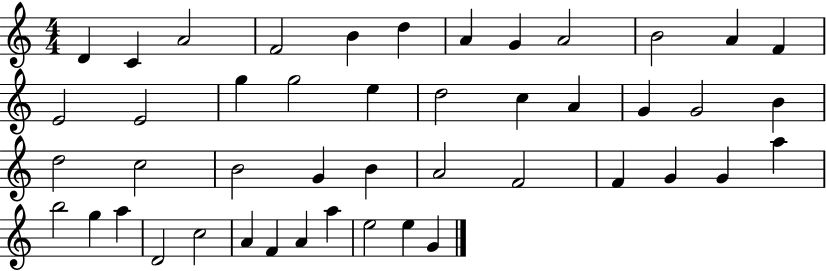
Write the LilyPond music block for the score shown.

{
  \clef treble
  \numericTimeSignature
  \time 4/4
  \key c \major
  d'4 c'4 a'2 | f'2 b'4 d''4 | a'4 g'4 a'2 | b'2 a'4 f'4 | \break e'2 e'2 | g''4 g''2 e''4 | d''2 c''4 a'4 | g'4 g'2 b'4 | \break d''2 c''2 | b'2 g'4 b'4 | a'2 f'2 | f'4 g'4 g'4 a''4 | \break b''2 g''4 a''4 | d'2 c''2 | a'4 f'4 a'4 a''4 | e''2 e''4 g'4 | \break \bar "|."
}